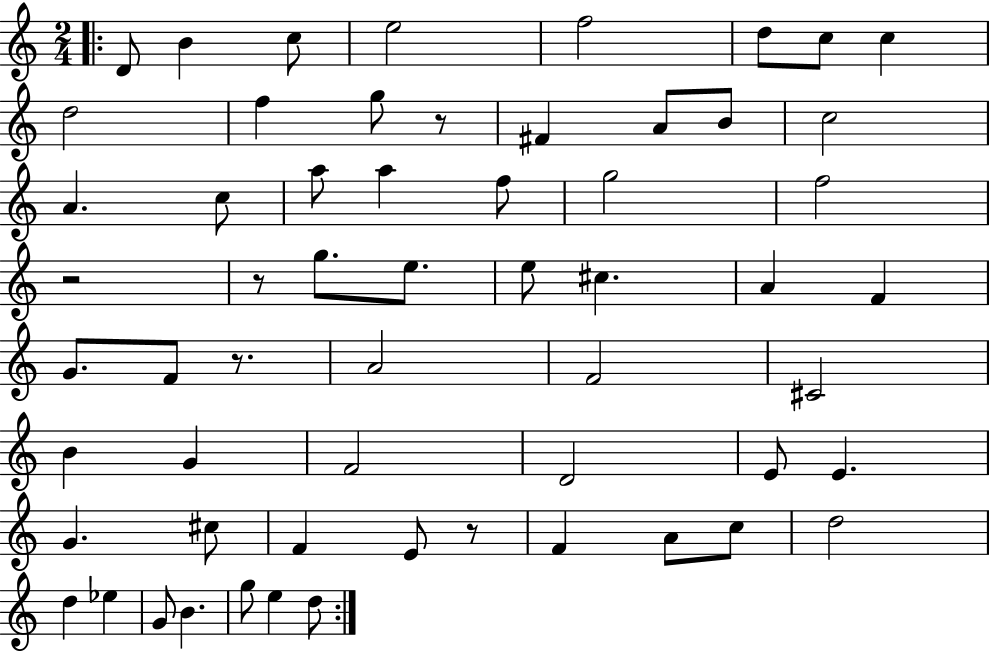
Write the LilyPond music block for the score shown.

{
  \clef treble
  \numericTimeSignature
  \time 2/4
  \key c \major
  \repeat volta 2 { \bar ".|:" d'8 b'4 c''8 | e''2 | f''2 | d''8 c''8 c''4 | \break d''2 | f''4 g''8 r8 | fis'4 a'8 b'8 | c''2 | \break a'4. c''8 | a''8 a''4 f''8 | g''2 | f''2 | \break r2 | r8 g''8. e''8. | e''8 cis''4. | a'4 f'4 | \break g'8. f'8 r8. | a'2 | f'2 | cis'2 | \break b'4 g'4 | f'2 | d'2 | e'8 e'4. | \break g'4. cis''8 | f'4 e'8 r8 | f'4 a'8 c''8 | d''2 | \break d''4 ees''4 | g'8 b'4. | g''8 e''4 d''8 | }
}